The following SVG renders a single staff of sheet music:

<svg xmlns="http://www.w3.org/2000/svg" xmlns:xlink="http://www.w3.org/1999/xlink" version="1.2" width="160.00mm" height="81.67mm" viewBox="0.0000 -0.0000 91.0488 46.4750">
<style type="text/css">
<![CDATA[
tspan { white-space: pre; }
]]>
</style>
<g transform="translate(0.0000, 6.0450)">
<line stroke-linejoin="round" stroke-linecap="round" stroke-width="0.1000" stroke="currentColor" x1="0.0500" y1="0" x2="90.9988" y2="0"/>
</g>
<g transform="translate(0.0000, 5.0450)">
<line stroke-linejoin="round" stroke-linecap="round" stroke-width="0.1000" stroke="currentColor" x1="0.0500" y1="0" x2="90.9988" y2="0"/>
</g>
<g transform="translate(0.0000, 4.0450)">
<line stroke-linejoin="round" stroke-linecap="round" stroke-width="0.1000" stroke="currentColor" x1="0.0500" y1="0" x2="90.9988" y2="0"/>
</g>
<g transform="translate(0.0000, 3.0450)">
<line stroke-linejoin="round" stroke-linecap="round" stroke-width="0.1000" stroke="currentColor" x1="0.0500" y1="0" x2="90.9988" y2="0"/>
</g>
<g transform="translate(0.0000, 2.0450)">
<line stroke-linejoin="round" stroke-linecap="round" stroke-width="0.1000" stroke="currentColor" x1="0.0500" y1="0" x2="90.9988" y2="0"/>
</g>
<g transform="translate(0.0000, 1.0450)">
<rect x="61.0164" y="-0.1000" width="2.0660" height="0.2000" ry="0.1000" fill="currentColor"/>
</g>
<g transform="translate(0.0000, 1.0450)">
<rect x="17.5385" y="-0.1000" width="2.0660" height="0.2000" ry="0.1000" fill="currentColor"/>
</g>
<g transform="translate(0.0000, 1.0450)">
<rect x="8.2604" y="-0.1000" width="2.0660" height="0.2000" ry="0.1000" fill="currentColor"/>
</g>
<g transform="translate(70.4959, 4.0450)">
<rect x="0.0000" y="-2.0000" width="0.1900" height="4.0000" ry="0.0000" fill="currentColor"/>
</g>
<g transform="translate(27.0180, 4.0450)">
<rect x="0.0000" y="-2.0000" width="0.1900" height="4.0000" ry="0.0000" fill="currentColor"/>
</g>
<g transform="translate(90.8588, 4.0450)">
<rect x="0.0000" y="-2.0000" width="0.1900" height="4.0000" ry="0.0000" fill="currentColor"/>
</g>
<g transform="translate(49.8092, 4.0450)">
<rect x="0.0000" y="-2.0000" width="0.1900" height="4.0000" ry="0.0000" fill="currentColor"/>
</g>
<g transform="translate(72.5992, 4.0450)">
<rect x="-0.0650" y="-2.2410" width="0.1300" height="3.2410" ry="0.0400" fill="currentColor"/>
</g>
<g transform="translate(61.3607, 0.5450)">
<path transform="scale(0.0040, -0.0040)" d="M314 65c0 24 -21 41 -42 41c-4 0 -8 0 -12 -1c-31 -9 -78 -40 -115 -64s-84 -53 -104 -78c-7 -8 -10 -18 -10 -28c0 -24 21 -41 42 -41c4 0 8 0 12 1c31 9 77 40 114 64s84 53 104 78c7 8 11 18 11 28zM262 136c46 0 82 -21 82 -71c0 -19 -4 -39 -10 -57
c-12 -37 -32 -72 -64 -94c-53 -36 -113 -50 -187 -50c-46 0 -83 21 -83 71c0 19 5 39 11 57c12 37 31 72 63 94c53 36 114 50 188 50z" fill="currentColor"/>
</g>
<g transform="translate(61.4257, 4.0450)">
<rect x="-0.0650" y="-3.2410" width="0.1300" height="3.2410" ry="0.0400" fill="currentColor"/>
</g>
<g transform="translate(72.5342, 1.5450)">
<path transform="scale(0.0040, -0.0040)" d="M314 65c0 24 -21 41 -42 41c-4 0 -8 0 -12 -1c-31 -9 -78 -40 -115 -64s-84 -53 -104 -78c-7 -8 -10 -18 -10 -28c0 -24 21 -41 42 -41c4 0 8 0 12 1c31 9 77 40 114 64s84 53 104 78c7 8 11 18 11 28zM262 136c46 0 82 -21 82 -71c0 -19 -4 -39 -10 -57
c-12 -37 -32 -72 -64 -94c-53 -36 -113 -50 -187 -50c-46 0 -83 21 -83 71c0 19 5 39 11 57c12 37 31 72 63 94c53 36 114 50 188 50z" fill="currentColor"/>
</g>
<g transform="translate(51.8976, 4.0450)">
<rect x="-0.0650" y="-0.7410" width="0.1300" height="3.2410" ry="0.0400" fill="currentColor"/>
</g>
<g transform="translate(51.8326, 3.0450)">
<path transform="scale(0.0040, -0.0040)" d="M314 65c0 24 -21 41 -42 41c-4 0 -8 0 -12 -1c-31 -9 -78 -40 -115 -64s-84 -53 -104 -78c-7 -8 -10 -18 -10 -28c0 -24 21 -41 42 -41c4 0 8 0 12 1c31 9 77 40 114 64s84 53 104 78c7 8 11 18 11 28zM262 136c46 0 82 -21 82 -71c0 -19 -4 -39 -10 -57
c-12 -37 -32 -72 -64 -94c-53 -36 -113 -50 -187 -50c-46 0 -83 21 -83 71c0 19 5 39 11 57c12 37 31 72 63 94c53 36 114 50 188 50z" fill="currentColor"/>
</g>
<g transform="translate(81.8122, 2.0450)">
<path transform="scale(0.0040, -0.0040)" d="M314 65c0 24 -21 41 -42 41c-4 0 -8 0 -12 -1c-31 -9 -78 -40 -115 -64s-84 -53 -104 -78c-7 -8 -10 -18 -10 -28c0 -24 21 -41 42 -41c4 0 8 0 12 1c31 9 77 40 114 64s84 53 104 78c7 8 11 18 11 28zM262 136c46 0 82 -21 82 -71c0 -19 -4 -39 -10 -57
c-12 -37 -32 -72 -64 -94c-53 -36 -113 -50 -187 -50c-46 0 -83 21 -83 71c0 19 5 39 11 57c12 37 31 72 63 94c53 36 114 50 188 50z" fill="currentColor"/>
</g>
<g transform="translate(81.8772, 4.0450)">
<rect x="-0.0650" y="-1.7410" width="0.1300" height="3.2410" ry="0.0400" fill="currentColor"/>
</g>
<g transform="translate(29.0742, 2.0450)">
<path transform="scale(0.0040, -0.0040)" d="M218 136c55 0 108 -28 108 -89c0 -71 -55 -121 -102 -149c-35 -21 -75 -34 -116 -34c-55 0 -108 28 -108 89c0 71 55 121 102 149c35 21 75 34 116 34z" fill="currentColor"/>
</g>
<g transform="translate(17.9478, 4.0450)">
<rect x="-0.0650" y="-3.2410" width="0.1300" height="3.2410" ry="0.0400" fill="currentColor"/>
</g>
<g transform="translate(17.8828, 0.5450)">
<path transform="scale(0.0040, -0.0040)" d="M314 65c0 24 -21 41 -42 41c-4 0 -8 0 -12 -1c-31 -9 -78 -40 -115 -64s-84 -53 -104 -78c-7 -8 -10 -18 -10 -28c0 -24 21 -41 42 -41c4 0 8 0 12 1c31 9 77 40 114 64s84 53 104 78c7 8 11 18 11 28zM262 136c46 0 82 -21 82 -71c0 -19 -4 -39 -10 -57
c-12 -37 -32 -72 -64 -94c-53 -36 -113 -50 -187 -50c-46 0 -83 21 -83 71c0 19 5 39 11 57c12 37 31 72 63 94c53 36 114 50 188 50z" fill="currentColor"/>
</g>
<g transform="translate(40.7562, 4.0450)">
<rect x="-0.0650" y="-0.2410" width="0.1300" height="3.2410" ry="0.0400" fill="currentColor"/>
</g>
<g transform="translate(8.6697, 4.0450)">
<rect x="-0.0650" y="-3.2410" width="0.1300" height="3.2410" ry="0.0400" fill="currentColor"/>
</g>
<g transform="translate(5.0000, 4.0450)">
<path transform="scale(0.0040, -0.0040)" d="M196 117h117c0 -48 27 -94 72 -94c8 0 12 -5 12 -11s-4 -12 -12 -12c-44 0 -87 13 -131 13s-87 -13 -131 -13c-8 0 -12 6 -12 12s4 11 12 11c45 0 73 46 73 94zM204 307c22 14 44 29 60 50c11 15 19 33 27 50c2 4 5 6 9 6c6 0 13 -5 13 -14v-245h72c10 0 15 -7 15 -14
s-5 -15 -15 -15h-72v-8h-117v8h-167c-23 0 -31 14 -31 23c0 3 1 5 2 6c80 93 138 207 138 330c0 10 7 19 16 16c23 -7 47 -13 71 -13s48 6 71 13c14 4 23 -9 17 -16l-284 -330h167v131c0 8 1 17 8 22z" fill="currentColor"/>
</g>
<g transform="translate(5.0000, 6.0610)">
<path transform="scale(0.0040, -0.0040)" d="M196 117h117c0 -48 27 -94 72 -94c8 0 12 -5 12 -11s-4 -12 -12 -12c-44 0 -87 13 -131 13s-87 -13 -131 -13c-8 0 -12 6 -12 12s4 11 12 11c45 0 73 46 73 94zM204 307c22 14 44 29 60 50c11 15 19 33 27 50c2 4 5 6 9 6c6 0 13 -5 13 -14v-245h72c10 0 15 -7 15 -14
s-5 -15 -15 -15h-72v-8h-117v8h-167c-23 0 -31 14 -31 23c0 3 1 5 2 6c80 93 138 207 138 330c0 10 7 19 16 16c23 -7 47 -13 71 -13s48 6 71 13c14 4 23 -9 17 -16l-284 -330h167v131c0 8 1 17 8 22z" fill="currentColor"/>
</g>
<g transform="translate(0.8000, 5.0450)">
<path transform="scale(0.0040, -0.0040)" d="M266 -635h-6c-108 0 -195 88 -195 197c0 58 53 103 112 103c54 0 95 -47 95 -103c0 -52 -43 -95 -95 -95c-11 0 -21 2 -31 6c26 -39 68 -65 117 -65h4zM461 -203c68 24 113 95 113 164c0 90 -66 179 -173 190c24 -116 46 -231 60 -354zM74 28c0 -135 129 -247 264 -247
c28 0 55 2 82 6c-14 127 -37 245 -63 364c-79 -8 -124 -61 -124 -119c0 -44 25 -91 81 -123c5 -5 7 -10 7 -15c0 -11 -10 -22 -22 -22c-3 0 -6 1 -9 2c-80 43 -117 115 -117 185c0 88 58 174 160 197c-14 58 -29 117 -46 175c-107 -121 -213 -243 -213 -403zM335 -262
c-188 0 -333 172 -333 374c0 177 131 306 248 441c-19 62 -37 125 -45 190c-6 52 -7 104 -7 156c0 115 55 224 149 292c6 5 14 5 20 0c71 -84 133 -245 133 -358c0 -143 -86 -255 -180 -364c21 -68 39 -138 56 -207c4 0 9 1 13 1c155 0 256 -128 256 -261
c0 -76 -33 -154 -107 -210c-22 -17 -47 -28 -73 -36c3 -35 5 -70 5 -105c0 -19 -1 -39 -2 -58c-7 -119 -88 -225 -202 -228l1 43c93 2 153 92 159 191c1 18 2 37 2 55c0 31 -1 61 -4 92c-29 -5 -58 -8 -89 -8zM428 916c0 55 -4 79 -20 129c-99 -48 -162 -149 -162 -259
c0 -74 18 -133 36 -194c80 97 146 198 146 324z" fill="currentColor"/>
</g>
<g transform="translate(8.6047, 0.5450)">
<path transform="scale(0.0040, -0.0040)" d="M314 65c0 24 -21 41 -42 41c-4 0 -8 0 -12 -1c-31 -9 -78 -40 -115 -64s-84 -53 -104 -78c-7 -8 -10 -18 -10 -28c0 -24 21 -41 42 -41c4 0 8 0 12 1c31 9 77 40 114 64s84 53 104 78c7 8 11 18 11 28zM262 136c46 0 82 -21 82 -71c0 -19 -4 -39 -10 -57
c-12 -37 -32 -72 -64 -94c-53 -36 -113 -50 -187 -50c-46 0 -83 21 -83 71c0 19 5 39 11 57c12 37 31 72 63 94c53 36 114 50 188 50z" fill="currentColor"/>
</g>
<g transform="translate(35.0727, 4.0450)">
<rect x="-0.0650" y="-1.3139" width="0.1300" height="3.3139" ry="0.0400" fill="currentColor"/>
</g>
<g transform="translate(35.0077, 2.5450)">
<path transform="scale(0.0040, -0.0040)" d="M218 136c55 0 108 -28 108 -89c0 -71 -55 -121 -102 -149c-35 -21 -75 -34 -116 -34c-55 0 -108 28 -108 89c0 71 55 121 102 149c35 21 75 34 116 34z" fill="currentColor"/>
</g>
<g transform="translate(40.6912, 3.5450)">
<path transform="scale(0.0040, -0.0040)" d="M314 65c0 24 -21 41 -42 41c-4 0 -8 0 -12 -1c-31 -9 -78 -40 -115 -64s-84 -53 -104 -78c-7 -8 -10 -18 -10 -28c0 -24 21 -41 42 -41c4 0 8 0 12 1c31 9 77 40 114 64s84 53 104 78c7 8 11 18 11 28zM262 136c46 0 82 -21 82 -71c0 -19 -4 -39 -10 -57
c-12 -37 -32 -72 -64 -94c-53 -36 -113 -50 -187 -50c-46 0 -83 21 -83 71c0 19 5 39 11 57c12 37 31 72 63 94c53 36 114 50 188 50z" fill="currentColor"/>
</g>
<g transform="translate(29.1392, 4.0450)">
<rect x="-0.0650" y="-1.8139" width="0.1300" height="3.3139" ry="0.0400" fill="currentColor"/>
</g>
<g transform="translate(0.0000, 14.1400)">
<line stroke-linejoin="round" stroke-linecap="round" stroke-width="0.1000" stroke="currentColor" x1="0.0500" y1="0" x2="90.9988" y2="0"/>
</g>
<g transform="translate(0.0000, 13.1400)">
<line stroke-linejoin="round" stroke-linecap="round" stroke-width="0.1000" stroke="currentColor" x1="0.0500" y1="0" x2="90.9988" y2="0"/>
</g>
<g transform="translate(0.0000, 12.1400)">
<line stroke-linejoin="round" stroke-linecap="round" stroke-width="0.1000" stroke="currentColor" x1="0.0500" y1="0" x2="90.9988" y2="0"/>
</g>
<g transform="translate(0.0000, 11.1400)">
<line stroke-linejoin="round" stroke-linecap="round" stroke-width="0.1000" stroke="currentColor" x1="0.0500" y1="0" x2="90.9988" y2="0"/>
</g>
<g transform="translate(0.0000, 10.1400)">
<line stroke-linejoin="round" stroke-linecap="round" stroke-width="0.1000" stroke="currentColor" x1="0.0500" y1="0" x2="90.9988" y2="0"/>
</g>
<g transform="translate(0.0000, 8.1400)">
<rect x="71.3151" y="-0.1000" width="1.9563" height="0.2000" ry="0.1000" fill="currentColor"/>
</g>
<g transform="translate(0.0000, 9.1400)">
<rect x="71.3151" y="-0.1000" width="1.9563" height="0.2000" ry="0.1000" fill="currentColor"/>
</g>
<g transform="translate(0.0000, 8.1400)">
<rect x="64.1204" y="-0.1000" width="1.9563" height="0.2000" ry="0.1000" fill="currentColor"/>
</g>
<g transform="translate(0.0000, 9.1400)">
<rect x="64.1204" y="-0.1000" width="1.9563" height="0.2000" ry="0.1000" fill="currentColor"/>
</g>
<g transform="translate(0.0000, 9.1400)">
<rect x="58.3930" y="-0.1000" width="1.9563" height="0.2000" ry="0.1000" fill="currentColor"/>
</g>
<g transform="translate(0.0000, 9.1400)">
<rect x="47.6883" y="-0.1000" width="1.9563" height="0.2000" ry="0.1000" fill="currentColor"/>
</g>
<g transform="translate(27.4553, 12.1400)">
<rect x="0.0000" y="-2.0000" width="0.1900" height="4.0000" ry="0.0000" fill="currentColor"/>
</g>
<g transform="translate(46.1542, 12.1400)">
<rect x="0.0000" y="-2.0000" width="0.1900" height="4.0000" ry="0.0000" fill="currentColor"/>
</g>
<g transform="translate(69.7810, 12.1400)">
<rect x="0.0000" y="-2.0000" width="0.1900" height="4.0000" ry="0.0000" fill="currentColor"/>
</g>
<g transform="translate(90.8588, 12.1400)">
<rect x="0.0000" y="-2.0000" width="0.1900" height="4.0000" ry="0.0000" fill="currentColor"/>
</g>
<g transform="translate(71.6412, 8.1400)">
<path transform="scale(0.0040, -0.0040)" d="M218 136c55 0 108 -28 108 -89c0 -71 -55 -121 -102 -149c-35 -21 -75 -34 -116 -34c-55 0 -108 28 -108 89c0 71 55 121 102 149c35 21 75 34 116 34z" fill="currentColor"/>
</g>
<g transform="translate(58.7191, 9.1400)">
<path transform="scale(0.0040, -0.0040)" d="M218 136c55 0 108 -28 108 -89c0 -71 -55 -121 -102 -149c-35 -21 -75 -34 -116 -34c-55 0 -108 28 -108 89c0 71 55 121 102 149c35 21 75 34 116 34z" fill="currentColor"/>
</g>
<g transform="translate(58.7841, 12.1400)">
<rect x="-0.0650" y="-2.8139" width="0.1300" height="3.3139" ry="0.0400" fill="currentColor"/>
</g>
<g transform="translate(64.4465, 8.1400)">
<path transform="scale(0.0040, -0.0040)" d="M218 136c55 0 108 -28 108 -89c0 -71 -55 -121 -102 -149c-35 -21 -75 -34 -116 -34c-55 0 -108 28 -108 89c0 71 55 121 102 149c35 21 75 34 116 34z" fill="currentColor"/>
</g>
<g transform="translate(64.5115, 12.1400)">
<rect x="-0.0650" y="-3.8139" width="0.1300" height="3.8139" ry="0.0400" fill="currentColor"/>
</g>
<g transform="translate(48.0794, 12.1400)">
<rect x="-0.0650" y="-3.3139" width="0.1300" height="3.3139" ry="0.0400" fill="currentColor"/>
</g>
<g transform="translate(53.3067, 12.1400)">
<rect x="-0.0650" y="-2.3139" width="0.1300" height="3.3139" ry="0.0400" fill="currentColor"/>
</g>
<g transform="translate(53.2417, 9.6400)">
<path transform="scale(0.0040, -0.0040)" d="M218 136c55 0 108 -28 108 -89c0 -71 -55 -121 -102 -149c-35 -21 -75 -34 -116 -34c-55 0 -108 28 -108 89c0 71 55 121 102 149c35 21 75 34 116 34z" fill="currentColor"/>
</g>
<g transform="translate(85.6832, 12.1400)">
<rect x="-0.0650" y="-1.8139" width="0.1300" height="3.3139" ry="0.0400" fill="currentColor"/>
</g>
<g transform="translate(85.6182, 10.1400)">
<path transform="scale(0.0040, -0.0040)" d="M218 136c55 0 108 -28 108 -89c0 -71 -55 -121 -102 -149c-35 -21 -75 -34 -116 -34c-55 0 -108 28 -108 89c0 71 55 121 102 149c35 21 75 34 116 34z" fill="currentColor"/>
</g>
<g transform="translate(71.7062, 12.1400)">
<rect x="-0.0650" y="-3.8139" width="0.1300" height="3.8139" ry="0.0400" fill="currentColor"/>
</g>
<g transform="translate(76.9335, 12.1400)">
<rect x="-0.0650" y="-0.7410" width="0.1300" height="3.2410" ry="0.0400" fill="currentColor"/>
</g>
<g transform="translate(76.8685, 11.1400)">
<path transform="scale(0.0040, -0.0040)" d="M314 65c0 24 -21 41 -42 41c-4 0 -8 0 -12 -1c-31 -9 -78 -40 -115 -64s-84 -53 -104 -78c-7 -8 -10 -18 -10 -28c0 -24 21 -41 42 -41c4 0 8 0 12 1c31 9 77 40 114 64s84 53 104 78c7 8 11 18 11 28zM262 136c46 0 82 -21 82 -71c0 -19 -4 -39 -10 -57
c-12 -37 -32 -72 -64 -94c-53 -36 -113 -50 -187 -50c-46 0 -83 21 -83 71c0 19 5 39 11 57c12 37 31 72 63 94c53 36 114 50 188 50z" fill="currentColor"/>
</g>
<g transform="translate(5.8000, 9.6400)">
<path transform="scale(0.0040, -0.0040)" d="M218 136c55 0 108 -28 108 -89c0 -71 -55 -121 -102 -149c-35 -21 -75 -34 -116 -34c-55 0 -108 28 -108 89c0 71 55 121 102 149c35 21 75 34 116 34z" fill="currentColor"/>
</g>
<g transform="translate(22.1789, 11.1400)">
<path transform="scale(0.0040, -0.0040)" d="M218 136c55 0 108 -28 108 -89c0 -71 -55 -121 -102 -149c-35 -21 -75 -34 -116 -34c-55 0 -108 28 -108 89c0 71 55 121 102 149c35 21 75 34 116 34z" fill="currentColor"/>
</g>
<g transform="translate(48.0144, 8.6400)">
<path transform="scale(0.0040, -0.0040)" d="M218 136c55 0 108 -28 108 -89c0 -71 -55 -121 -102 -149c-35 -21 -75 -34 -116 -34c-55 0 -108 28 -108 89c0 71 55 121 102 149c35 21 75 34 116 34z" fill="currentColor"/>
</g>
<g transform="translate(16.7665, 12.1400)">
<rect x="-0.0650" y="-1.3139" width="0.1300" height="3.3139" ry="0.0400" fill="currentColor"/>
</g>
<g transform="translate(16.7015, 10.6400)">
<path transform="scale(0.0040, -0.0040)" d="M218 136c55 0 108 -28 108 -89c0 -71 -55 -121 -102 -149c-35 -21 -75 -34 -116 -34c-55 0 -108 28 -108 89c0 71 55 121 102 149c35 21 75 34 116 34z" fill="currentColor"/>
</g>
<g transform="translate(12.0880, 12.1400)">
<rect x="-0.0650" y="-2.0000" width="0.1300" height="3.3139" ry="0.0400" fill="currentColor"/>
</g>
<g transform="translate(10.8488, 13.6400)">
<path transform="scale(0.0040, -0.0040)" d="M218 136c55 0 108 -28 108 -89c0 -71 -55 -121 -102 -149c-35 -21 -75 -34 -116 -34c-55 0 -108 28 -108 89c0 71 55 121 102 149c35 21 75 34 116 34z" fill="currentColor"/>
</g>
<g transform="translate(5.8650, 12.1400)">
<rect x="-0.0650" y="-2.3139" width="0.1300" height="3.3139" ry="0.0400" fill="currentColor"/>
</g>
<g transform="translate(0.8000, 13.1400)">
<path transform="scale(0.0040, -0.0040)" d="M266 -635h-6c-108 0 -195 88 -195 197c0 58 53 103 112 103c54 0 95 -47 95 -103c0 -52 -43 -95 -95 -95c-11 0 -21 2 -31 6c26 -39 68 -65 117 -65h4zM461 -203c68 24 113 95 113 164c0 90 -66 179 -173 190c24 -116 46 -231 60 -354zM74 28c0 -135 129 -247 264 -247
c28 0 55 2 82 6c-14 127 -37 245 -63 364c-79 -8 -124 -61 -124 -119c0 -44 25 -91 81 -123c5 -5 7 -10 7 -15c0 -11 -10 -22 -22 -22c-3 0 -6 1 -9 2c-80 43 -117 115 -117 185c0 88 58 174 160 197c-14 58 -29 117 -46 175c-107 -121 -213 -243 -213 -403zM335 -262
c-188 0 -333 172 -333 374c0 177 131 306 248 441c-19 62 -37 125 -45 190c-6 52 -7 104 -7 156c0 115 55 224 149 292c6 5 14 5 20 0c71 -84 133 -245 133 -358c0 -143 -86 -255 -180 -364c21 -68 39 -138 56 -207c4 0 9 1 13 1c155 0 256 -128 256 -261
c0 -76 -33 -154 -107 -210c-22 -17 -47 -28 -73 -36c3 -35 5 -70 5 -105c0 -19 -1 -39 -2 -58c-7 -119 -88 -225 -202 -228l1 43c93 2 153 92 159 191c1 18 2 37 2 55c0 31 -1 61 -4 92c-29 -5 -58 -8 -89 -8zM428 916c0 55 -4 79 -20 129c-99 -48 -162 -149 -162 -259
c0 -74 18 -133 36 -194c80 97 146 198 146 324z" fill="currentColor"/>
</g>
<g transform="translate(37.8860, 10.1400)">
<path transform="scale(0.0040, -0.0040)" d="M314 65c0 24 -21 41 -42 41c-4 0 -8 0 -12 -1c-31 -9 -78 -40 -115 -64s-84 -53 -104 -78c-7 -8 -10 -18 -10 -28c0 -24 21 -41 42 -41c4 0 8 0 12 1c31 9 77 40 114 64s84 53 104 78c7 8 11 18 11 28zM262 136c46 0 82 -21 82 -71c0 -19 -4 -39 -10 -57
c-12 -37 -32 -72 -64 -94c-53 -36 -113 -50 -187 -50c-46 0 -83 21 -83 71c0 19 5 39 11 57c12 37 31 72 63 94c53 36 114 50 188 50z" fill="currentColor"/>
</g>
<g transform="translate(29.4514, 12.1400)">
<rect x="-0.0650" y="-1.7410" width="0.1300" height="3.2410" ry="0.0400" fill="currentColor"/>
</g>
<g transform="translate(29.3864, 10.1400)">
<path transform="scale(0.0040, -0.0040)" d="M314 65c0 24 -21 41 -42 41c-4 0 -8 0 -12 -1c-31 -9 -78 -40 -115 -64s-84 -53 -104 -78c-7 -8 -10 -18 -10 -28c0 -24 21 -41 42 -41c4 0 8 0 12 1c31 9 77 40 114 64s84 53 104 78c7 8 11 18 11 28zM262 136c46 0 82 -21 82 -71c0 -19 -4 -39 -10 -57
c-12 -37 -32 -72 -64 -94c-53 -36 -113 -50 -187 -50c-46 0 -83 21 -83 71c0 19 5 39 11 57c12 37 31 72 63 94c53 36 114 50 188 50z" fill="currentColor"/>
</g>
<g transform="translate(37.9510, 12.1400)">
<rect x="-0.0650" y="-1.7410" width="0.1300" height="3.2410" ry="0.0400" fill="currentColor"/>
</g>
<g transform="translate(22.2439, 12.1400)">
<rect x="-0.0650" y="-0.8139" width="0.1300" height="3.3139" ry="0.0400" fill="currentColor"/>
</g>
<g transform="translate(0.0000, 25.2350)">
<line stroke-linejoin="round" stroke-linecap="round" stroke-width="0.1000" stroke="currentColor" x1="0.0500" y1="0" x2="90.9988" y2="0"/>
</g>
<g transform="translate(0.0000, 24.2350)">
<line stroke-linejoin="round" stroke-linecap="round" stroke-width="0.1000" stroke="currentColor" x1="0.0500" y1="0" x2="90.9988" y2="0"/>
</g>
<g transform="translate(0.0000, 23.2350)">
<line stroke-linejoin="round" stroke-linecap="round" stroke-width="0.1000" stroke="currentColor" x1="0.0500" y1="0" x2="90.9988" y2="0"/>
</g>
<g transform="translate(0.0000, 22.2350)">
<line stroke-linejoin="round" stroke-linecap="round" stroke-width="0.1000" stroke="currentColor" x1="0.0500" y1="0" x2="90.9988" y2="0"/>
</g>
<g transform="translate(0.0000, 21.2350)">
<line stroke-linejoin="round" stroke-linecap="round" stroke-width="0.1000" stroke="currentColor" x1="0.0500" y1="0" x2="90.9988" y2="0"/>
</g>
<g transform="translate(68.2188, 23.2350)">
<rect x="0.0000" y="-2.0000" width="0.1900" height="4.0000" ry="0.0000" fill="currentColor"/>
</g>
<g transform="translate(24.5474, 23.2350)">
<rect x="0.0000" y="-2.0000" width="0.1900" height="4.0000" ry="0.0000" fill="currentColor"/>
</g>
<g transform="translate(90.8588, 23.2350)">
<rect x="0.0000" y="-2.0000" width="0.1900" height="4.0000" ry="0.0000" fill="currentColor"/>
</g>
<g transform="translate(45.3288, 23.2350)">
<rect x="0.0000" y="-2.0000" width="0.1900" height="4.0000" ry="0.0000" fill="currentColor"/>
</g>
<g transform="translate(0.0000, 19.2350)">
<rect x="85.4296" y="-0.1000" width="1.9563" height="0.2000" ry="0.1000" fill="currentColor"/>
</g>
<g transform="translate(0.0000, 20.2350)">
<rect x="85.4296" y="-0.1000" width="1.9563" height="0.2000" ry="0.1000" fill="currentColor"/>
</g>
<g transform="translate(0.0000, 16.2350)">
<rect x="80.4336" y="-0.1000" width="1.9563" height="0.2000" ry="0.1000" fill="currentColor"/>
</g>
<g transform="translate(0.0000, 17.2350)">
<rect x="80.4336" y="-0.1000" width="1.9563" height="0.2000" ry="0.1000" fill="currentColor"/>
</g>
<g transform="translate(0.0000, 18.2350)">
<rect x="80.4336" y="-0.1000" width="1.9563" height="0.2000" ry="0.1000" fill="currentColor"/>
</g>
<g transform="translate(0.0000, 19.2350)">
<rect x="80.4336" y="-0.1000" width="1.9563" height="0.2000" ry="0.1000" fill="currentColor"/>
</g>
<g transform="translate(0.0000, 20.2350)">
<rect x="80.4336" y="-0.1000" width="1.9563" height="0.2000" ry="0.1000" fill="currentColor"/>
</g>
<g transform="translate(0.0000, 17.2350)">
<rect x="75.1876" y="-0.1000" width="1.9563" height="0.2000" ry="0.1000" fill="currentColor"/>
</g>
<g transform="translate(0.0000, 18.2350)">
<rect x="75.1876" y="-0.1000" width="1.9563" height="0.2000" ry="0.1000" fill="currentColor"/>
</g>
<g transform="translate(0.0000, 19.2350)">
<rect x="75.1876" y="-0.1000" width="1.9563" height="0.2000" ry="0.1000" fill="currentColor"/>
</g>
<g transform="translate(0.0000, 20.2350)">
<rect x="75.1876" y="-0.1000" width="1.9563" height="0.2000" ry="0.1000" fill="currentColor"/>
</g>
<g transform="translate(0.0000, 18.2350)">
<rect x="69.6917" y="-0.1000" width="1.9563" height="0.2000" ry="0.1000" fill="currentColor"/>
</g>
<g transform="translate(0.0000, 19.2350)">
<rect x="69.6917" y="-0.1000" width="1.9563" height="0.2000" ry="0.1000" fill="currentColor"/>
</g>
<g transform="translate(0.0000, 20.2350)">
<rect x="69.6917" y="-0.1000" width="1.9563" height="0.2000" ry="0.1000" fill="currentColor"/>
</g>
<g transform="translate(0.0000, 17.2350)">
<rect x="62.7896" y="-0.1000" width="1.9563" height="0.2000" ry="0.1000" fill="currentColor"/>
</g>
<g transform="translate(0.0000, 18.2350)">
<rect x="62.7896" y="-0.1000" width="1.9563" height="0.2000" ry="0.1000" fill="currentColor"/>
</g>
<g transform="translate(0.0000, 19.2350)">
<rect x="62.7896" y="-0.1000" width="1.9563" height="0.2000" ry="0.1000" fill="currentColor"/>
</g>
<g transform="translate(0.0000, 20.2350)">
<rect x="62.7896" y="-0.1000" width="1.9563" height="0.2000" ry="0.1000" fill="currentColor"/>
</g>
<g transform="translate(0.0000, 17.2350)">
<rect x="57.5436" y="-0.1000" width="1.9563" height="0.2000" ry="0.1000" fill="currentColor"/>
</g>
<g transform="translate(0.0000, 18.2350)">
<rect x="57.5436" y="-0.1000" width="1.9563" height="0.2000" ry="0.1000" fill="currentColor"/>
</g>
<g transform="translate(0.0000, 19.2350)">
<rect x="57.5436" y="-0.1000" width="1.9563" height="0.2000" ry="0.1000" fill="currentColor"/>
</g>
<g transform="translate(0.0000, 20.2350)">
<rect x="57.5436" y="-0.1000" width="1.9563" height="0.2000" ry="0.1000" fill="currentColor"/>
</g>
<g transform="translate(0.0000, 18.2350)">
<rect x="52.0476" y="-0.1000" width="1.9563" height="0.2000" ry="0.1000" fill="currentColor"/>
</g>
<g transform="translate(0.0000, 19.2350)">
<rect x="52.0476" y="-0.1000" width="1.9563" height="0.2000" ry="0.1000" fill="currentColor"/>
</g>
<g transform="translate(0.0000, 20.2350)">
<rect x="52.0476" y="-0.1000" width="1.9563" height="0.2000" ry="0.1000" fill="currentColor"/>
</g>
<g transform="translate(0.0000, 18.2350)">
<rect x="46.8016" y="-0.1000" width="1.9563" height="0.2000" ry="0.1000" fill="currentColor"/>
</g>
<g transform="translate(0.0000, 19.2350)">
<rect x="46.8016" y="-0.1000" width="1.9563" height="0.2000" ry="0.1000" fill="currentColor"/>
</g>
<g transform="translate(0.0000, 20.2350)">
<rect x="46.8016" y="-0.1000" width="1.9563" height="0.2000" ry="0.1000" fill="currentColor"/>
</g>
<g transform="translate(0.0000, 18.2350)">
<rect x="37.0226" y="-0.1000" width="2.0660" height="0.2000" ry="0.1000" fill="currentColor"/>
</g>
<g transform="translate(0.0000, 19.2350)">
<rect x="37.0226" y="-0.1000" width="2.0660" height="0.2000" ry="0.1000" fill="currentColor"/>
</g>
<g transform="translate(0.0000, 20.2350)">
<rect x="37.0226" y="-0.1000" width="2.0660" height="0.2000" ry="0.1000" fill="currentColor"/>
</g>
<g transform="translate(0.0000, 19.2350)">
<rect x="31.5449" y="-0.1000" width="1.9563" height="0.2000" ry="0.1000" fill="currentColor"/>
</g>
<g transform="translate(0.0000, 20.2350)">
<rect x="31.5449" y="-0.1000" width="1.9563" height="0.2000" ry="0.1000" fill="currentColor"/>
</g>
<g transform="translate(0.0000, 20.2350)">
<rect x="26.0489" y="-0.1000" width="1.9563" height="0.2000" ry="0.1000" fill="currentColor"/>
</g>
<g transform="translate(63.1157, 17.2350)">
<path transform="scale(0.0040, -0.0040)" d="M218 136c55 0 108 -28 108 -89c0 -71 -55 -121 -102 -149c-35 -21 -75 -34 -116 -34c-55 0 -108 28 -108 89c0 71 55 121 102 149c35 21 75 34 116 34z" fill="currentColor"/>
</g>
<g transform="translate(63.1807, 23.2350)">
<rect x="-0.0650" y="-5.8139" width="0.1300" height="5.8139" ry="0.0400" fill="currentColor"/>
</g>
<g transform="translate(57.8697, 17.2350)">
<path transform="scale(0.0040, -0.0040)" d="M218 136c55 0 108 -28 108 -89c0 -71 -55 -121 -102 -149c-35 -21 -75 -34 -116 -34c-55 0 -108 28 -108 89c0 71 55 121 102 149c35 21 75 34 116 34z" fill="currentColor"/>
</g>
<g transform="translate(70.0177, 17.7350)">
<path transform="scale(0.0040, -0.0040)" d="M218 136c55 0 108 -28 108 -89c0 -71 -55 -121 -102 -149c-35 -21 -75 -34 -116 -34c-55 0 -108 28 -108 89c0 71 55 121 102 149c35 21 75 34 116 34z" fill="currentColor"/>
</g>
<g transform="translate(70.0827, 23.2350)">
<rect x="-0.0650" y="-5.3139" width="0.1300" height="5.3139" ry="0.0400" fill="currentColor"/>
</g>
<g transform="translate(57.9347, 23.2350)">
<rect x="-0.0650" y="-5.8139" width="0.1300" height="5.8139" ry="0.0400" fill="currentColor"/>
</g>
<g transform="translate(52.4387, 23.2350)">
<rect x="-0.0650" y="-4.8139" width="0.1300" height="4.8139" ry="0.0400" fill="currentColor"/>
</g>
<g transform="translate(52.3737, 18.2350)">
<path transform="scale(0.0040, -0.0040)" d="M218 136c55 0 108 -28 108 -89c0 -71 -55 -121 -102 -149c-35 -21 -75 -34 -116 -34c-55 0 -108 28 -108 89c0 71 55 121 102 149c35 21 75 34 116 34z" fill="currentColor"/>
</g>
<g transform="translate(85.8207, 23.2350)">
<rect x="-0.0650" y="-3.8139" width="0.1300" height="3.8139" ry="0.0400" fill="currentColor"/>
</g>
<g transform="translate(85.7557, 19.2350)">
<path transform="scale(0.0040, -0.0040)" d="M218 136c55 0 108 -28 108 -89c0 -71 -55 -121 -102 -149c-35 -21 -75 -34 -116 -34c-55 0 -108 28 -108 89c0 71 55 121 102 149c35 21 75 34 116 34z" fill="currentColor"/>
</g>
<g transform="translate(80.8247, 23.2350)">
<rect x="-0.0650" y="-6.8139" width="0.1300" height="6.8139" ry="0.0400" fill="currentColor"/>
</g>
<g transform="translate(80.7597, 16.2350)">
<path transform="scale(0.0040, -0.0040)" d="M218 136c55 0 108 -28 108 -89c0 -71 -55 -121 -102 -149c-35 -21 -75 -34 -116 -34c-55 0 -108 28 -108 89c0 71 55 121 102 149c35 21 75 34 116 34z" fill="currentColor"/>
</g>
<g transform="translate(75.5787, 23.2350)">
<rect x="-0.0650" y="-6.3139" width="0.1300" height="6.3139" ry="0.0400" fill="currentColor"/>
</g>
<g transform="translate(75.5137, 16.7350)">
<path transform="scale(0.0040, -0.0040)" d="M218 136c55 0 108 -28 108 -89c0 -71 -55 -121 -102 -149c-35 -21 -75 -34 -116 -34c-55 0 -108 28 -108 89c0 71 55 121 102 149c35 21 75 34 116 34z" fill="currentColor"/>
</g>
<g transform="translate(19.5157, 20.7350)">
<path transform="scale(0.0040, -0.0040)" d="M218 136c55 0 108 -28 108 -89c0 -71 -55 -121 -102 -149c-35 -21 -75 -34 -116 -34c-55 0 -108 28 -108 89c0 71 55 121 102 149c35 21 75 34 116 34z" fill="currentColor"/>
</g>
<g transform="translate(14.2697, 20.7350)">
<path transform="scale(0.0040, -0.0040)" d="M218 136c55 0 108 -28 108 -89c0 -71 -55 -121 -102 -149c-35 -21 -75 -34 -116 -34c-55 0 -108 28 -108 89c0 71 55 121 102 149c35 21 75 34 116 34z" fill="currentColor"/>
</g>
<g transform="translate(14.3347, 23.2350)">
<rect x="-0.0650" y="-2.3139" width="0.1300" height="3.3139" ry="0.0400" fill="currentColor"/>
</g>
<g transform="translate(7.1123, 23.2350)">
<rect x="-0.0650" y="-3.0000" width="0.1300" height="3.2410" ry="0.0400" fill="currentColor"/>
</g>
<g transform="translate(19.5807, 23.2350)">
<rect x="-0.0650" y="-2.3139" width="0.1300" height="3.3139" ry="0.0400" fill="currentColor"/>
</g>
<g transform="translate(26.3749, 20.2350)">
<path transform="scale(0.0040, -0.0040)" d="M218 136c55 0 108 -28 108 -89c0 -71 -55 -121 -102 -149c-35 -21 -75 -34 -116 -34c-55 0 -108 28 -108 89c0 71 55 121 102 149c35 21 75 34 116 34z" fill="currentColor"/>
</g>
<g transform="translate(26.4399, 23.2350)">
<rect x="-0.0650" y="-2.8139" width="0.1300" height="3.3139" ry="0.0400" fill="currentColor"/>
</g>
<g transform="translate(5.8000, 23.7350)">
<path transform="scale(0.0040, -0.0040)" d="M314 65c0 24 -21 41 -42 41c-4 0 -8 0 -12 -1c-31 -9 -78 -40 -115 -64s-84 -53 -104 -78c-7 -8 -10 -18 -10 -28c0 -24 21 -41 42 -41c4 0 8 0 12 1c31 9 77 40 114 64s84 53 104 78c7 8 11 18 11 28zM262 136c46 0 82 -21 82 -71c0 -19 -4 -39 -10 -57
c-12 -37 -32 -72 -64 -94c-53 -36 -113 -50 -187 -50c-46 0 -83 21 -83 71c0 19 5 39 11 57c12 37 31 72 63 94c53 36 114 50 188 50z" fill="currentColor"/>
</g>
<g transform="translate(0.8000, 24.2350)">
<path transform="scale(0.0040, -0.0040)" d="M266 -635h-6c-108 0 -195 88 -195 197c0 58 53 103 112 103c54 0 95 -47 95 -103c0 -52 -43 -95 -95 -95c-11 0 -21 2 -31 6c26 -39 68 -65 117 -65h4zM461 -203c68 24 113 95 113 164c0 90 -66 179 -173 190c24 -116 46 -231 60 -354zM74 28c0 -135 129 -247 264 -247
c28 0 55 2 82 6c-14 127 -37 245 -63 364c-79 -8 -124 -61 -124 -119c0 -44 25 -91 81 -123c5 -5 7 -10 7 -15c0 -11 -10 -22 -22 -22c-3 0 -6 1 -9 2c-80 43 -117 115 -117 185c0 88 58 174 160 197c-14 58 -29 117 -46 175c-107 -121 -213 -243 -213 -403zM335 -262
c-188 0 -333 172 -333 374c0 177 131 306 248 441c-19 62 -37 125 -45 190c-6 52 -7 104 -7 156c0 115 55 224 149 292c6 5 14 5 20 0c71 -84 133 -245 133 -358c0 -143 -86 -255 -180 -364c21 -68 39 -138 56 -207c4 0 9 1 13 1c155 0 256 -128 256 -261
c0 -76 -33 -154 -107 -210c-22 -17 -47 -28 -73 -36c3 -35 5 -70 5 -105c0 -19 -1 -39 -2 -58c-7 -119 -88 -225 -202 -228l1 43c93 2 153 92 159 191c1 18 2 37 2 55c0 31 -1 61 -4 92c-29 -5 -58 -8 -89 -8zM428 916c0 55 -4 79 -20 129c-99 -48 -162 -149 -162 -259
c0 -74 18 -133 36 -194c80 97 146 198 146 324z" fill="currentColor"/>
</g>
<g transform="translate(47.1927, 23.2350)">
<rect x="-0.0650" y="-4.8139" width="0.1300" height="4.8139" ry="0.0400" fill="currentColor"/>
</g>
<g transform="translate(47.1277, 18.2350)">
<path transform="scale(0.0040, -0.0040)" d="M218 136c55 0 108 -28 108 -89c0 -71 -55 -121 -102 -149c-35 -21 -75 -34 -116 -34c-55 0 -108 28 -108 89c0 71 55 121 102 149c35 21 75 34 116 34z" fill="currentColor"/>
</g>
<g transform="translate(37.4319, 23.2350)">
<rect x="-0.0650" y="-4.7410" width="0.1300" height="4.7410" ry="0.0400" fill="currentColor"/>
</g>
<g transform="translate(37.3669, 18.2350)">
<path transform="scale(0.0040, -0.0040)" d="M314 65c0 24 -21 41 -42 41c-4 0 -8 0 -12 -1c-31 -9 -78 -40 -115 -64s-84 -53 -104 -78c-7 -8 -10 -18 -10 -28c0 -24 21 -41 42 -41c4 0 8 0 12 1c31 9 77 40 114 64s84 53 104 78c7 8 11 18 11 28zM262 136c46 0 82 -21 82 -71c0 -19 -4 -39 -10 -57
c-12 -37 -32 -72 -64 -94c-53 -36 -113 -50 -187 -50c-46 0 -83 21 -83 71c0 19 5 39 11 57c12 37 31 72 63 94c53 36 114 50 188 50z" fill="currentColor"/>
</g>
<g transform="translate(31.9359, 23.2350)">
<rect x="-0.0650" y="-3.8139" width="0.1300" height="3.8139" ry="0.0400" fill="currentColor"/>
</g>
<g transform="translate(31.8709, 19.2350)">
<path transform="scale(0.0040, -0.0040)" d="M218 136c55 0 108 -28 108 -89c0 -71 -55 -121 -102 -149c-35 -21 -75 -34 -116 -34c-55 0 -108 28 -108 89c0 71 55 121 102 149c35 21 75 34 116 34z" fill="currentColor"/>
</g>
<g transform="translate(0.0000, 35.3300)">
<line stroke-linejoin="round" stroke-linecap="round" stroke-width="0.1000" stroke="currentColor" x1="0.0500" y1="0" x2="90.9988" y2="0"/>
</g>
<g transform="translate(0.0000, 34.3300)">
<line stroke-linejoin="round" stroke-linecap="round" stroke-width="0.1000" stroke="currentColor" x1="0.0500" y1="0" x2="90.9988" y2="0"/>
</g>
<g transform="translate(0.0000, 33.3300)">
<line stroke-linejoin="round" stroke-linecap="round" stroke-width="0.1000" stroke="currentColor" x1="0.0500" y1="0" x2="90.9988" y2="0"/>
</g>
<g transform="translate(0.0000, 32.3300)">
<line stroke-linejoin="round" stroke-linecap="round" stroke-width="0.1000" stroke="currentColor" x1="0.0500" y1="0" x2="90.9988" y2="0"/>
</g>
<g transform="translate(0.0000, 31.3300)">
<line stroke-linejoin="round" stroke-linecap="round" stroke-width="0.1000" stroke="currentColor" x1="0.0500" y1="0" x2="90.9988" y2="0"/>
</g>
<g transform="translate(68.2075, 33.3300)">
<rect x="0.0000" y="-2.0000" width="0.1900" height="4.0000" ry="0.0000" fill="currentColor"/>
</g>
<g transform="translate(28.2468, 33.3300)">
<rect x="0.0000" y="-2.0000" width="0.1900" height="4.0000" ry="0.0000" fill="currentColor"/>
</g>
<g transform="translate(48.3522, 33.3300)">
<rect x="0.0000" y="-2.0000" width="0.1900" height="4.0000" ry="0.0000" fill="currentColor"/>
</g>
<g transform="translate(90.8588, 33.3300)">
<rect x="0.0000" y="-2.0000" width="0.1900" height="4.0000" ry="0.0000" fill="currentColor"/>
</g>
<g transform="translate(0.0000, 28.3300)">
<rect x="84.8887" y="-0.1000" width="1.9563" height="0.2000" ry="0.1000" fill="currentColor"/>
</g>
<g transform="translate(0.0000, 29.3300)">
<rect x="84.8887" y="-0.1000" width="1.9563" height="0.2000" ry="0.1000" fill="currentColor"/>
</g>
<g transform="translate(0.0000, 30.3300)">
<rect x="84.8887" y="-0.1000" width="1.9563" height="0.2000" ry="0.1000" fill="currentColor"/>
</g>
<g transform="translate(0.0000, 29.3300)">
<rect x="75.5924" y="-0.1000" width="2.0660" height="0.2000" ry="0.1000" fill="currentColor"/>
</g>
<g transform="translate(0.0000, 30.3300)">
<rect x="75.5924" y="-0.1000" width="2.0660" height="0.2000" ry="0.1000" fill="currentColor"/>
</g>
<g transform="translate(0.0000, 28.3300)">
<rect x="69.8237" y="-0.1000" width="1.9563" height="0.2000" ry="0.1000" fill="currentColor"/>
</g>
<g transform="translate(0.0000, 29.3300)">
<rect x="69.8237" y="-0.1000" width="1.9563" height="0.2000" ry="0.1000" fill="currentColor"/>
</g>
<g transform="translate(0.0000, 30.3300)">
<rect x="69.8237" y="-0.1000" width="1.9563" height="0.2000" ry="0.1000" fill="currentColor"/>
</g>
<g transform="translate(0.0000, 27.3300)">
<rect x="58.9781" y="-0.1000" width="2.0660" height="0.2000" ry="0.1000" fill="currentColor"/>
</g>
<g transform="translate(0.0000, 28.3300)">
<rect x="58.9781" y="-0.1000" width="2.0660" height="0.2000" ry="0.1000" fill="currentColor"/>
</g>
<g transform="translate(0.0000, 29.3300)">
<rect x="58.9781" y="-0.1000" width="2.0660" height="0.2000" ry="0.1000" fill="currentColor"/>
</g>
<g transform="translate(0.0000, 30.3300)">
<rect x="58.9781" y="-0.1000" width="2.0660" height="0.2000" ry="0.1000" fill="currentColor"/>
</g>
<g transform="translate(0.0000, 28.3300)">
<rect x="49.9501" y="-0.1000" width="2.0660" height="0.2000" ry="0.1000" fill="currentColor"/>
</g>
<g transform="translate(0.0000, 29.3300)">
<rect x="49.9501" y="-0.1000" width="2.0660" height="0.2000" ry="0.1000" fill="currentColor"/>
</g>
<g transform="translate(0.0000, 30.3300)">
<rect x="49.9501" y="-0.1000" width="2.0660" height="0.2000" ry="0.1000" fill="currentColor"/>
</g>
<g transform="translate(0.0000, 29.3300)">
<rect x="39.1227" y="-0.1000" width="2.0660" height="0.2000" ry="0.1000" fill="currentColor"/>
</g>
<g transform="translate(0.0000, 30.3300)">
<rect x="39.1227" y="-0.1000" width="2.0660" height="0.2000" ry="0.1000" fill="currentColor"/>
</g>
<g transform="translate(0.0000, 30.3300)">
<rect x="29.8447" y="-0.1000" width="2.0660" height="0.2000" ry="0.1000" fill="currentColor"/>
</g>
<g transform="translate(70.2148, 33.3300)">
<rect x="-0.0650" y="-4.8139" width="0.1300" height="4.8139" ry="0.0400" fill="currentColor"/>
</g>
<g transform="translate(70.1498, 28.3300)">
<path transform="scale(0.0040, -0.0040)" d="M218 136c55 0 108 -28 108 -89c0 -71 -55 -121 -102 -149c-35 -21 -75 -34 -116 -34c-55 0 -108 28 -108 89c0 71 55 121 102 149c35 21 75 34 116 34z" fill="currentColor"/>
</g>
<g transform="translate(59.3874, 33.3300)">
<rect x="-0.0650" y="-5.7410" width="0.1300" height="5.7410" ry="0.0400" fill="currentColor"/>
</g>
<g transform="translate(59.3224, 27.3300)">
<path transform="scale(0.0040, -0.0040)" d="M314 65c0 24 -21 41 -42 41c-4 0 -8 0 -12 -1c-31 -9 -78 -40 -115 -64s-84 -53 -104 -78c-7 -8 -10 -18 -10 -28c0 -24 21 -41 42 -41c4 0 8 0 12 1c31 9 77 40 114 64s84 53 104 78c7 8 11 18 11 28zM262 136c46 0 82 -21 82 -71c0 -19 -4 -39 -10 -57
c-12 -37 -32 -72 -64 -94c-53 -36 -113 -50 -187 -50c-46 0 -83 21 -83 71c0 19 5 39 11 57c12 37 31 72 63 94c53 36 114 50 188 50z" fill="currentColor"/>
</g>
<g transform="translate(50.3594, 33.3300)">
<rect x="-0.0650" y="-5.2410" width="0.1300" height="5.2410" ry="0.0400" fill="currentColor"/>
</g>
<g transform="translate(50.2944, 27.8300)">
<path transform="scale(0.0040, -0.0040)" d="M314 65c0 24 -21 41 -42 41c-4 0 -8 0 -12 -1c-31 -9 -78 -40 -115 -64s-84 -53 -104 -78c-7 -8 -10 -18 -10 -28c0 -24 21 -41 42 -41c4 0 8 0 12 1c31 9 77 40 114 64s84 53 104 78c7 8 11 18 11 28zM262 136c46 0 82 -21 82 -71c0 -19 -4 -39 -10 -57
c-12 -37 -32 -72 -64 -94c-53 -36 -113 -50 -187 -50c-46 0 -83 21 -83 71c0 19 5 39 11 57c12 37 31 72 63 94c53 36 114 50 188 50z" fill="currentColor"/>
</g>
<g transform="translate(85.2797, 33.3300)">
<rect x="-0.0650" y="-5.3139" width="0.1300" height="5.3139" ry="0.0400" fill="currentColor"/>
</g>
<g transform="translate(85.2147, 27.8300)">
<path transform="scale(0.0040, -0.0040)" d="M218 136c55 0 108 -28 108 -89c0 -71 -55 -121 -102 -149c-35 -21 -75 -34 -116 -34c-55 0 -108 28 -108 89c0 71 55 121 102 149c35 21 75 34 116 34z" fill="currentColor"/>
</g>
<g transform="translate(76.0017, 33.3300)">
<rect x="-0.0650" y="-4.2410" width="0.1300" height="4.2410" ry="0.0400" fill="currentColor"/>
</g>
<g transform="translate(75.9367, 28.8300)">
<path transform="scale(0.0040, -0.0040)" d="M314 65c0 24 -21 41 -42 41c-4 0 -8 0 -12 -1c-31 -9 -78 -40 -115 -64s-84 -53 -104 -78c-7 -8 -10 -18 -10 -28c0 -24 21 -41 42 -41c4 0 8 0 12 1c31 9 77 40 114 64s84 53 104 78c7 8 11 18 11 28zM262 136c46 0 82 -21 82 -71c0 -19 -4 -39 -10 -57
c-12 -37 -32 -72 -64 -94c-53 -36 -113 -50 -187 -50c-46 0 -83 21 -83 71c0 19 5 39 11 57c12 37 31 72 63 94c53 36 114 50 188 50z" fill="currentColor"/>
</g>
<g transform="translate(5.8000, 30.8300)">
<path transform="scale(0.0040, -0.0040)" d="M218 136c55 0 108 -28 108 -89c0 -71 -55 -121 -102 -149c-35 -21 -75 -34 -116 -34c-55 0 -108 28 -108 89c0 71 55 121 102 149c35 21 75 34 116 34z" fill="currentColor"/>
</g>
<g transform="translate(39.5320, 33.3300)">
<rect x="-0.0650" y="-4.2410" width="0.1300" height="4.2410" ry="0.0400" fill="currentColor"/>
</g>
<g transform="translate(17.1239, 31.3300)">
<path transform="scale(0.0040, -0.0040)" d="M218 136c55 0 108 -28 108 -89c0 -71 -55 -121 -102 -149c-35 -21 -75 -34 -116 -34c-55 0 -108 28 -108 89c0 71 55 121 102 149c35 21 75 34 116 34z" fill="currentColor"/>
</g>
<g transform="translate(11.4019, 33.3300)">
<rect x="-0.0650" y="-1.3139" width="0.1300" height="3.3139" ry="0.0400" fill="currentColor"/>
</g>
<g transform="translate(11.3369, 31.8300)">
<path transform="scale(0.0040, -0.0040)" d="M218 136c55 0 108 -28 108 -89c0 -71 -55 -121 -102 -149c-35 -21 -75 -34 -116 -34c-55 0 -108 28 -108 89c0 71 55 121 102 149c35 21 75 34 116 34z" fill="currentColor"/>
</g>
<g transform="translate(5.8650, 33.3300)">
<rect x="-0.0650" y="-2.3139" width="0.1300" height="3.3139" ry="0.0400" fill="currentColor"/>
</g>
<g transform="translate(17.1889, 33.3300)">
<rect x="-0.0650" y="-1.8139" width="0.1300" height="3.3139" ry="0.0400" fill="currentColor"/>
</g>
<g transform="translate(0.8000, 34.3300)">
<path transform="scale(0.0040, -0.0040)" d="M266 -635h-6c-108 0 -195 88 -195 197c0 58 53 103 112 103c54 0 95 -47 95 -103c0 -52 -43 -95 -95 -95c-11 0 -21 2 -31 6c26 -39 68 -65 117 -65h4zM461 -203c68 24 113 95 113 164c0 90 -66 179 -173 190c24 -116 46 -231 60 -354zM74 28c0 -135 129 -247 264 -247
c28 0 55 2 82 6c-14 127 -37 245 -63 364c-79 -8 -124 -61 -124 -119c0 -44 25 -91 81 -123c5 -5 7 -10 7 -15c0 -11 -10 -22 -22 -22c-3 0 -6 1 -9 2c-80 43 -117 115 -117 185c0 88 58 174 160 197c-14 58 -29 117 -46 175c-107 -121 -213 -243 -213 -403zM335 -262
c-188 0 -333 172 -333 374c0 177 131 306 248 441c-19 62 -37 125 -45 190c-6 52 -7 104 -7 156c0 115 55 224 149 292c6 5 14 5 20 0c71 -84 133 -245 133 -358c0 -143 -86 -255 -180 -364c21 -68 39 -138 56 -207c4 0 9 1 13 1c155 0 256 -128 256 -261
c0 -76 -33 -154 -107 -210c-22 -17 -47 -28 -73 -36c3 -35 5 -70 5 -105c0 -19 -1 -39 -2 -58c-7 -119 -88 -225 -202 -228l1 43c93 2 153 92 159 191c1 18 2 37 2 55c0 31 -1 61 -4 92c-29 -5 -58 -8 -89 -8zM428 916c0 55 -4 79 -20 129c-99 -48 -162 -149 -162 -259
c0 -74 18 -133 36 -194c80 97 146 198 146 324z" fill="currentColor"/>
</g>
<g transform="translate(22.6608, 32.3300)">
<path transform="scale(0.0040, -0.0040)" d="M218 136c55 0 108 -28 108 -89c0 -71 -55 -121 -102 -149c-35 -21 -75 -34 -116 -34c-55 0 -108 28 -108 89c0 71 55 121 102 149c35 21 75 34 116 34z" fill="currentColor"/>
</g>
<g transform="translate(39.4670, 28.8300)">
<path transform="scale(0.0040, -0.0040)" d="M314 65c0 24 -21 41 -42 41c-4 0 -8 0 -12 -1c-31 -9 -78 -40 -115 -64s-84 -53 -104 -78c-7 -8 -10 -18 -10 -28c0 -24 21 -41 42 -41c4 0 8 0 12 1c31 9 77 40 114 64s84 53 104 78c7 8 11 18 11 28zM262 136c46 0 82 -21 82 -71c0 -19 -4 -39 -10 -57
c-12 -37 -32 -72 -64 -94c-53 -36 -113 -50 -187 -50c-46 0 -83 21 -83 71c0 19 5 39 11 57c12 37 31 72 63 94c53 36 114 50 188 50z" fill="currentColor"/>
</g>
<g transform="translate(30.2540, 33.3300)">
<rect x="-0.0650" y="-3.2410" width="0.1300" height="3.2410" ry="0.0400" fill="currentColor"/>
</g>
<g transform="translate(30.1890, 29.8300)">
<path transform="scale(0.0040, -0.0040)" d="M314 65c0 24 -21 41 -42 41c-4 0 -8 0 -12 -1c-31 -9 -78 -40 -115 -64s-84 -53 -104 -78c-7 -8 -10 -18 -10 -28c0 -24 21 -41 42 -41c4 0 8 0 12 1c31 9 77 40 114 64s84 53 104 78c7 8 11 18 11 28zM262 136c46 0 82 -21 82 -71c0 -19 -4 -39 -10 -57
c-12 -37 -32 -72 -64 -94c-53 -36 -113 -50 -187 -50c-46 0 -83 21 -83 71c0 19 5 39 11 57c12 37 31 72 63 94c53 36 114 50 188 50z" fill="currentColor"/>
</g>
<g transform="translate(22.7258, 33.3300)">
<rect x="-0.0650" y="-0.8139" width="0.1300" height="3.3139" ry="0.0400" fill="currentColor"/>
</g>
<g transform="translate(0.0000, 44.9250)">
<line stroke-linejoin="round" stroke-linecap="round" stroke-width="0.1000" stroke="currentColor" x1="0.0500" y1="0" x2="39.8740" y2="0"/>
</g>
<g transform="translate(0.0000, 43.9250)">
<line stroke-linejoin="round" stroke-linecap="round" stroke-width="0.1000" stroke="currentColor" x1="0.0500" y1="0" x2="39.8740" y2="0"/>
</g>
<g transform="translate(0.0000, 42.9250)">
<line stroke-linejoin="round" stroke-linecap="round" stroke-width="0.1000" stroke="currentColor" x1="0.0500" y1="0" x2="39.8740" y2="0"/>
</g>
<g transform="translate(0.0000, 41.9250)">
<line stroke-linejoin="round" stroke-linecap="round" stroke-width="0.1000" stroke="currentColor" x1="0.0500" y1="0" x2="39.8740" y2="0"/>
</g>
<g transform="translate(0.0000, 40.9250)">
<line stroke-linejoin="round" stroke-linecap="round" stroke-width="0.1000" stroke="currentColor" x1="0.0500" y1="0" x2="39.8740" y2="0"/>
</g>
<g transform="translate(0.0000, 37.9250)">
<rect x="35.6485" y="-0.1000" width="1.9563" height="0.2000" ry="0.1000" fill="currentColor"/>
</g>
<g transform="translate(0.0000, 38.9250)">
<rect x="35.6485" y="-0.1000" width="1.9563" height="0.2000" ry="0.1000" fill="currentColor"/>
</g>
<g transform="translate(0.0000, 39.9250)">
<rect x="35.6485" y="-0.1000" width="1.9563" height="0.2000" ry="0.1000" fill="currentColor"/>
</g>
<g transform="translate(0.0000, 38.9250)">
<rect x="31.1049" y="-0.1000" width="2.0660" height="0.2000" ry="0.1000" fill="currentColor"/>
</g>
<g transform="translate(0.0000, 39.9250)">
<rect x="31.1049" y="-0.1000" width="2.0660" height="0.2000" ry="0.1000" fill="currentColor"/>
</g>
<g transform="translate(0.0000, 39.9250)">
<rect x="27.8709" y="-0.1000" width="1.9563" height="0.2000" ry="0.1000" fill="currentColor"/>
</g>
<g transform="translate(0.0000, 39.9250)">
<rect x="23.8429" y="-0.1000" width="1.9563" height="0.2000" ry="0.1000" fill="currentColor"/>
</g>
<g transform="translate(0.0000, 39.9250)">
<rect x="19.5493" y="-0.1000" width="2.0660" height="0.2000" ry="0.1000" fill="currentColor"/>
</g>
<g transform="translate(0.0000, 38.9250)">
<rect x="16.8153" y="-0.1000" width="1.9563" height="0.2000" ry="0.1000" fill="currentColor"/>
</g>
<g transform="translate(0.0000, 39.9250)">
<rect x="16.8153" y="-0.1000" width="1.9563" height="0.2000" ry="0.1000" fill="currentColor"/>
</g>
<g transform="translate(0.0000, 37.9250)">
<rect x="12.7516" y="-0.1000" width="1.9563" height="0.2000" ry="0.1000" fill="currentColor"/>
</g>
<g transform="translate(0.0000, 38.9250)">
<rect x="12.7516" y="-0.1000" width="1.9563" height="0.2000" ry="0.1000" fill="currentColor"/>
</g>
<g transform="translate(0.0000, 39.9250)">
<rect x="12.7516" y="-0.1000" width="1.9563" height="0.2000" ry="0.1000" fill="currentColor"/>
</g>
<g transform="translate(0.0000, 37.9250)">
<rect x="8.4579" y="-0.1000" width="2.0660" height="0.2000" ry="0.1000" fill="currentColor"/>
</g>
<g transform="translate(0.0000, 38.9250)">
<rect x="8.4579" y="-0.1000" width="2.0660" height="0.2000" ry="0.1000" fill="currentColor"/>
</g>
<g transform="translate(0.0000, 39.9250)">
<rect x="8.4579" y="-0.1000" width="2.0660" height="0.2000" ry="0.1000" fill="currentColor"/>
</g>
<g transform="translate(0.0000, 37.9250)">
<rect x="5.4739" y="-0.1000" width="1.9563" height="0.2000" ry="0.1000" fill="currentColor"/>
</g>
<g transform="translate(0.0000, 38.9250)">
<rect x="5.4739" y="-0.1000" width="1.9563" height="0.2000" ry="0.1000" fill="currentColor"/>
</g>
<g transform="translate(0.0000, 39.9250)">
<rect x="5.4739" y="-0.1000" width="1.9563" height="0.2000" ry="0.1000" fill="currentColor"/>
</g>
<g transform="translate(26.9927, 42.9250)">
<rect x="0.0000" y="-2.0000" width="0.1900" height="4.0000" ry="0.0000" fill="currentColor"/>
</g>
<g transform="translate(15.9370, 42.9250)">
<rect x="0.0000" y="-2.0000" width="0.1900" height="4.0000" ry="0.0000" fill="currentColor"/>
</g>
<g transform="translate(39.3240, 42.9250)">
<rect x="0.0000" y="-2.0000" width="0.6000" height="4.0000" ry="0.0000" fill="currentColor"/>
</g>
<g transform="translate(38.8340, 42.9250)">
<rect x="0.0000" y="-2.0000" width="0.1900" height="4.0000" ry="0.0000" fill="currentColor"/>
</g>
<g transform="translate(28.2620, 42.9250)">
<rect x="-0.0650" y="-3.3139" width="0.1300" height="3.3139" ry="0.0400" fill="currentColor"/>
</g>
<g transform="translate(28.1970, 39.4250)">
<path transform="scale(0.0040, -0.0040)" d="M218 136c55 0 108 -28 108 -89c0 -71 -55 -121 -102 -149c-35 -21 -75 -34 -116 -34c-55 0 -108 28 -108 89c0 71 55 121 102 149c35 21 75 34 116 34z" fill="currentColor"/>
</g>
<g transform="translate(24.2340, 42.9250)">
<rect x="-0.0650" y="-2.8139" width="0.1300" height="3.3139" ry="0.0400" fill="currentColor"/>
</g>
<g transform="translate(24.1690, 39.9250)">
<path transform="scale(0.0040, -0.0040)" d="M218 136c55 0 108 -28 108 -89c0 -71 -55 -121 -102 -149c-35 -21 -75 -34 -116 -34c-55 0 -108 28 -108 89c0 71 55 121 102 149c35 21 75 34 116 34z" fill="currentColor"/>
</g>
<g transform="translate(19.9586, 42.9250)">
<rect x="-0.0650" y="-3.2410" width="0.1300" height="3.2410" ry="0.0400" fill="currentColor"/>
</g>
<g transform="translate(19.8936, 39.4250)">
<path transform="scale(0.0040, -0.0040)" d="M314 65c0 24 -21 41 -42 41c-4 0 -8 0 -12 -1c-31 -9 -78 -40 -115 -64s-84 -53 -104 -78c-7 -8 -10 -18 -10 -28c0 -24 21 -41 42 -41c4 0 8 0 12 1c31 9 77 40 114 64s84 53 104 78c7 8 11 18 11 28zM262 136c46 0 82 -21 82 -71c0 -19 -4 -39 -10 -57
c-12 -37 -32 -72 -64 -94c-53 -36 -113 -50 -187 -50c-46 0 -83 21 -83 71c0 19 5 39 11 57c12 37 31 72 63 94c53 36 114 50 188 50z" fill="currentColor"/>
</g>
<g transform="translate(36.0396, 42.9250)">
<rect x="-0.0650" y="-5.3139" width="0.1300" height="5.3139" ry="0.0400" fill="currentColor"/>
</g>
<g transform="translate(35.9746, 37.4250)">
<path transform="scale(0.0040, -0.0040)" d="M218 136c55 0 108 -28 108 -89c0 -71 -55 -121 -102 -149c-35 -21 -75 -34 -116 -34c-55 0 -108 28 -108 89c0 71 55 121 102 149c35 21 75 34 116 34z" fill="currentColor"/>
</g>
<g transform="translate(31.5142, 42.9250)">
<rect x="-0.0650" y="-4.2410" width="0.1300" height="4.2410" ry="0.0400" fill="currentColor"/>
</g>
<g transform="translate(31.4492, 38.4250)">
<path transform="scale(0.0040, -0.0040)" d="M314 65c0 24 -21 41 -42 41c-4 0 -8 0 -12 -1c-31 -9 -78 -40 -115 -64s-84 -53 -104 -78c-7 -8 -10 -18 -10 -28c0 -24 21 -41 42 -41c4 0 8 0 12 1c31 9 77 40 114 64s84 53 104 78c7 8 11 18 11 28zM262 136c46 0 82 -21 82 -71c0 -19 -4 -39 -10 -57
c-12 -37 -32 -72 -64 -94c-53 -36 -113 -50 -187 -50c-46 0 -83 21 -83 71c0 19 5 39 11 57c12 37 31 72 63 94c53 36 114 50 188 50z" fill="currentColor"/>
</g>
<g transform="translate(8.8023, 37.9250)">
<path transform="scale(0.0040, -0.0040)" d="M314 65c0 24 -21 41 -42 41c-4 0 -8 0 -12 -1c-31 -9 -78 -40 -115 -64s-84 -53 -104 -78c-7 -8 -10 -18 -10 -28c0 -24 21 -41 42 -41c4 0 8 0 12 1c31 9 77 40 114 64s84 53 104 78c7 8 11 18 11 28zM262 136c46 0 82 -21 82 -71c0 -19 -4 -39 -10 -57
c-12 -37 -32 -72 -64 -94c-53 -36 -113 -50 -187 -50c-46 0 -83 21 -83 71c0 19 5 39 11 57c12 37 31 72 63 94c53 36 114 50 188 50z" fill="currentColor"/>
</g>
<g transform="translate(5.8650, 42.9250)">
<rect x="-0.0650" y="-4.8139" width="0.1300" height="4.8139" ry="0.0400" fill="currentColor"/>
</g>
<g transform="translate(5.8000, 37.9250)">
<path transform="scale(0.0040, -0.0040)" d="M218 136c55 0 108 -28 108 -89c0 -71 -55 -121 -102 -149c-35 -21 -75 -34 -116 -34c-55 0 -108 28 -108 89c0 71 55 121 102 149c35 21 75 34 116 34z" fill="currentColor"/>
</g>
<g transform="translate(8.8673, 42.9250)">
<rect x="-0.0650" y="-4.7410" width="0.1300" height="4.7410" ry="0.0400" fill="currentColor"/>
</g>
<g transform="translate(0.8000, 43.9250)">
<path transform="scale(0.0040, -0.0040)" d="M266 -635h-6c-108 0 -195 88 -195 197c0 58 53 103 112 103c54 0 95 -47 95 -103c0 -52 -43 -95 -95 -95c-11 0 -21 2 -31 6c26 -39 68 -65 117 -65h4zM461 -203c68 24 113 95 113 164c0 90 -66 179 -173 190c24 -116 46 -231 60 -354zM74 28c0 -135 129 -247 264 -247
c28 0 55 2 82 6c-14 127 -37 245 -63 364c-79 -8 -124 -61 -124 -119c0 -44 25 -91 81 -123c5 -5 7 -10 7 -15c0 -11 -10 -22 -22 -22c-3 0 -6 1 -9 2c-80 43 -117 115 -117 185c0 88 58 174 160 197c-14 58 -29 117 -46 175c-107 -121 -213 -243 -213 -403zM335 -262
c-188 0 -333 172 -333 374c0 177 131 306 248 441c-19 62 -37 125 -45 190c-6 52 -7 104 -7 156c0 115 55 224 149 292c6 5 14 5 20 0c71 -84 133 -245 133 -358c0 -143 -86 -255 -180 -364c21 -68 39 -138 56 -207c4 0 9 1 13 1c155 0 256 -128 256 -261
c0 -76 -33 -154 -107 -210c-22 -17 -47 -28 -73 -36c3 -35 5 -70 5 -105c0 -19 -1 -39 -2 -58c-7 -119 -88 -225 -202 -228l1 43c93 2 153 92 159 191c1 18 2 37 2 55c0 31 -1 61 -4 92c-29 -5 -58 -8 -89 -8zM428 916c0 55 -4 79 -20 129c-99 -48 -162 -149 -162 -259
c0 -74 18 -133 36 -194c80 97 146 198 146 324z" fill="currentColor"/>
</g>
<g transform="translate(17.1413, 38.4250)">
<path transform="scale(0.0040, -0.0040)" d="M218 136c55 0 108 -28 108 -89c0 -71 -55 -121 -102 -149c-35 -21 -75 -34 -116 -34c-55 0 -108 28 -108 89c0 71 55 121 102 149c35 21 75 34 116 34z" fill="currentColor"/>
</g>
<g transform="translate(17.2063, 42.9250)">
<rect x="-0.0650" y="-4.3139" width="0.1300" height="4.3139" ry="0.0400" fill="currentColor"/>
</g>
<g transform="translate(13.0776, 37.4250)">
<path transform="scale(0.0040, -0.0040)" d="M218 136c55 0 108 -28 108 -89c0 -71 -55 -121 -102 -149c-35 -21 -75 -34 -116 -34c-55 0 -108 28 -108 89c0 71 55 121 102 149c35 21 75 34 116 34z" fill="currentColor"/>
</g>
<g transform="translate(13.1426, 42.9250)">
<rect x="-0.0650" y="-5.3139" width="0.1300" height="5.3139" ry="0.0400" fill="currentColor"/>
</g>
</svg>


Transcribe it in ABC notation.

X:1
T:
M:4/4
L:1/8
K:C
b4 b4 | f2 e2 c4 | d4 b4 | g4 f4 |
g2 F2 e2 d2 | f4 f4 | b2 g2 a2 c'2 | c'2 d4 f2 |
A4 g2 g2 | a2 c'2 e'4 | e'2 e'2 g'2 g'2 | f'2 a'2 b'2 c'2 |
g2 e2 f2 d2 | b4 d'4 | f'4 g'4 | e'2 d'4 f'2 |
e'2 e'4 f'2 | d'2 b4 a2 | b2 d'4 f'2 |]